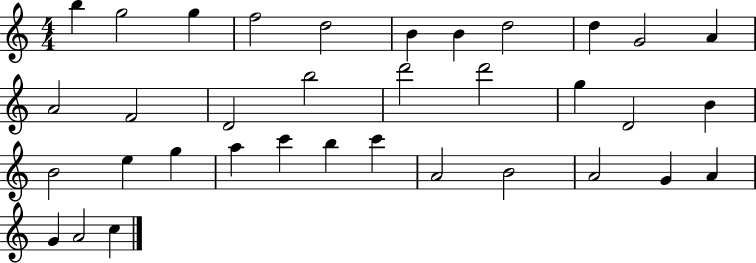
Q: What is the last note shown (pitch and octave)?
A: C5